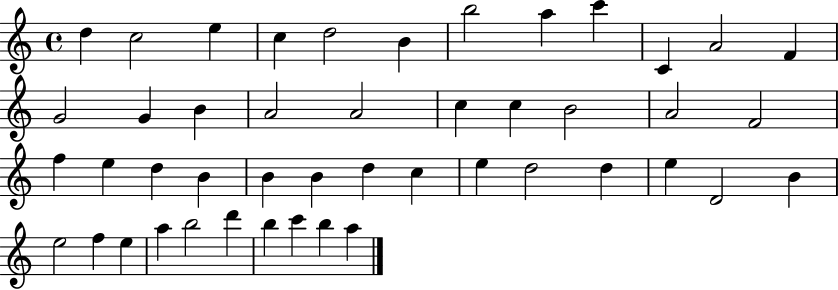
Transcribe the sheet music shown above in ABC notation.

X:1
T:
M:C
L:1/8
K:C
d2 c4 e2 | c2 d4 B2 | b4 a2 c'2 | C2 A4 F2 |
G4 G2 B2 | A4 A4 | c2 c2 B4 | A4 F4 |
f2 e2 d2 B2 | B2 B2 d2 c2 | e2 d4 d2 | e2 D4 B2 |
e4 f2 e2 | a2 b4 d'2 | b2 c'2 b2 a2 |]